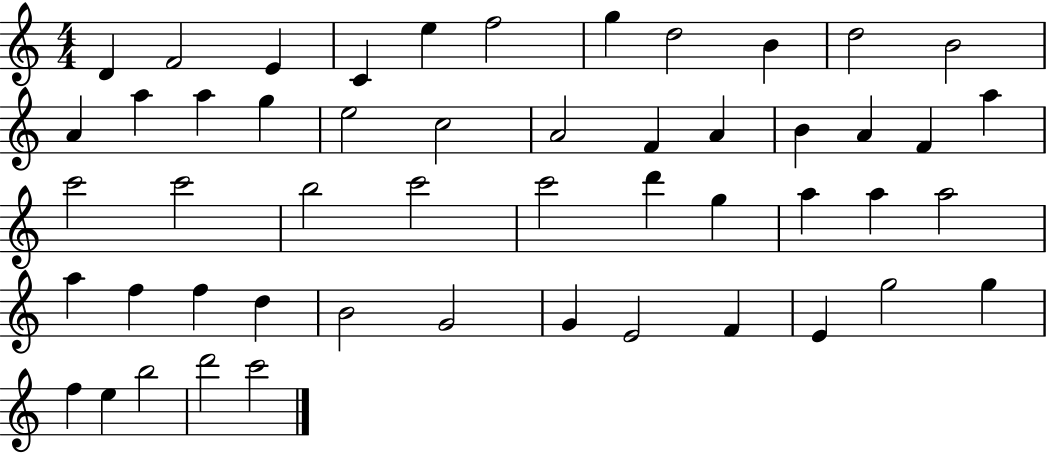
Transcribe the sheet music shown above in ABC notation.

X:1
T:
M:4/4
L:1/8
K:C
D2 F4 E2 | C2 e2 f4 | g2 d4 B2 | d4 B4 |
A2 a2 a2 g2 | e4 c4 | A4 F2 A2 | B2 A2 F2 a2 |
c'4 c'4 | b4 c'4 | c'4 d'2 g2 | a2 a2 a4 |
a2 f2 f2 d2 | B4 G4 | G2 E4 F2 | E2 g4 g2 |
f2 e2 b4 | d'4 c'4 |]